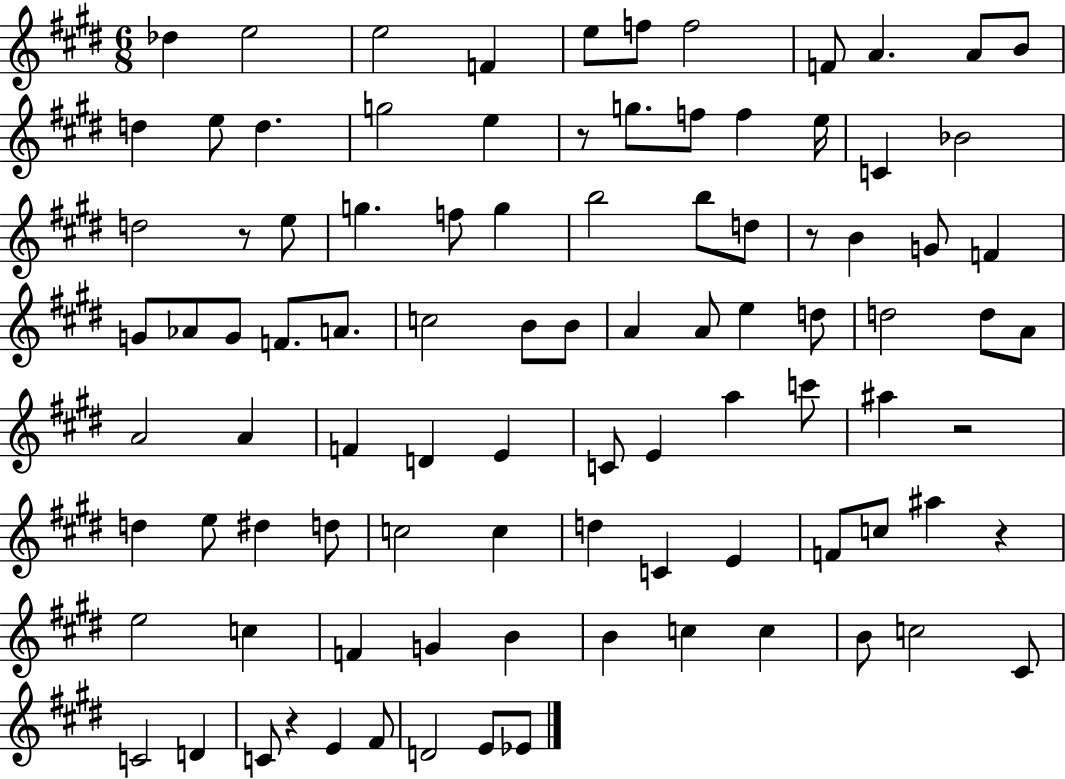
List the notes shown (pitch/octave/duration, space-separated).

Db5/q E5/h E5/h F4/q E5/e F5/e F5/h F4/e A4/q. A4/e B4/e D5/q E5/e D5/q. G5/h E5/q R/e G5/e. F5/e F5/q E5/s C4/q Bb4/h D5/h R/e E5/e G5/q. F5/e G5/q B5/h B5/e D5/e R/e B4/q G4/e F4/q G4/e Ab4/e G4/e F4/e. A4/e. C5/h B4/e B4/e A4/q A4/e E5/q D5/e D5/h D5/e A4/e A4/h A4/q F4/q D4/q E4/q C4/e E4/q A5/q C6/e A#5/q R/h D5/q E5/e D#5/q D5/e C5/h C5/q D5/q C4/q E4/q F4/e C5/e A#5/q R/q E5/h C5/q F4/q G4/q B4/q B4/q C5/q C5/q B4/e C5/h C#4/e C4/h D4/q C4/e R/q E4/q F#4/e D4/h E4/e Eb4/e